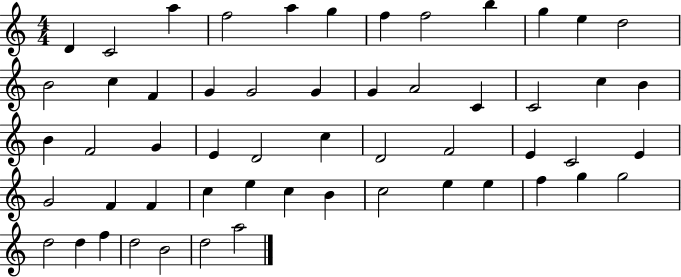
{
  \clef treble
  \numericTimeSignature
  \time 4/4
  \key c \major
  d'4 c'2 a''4 | f''2 a''4 g''4 | f''4 f''2 b''4 | g''4 e''4 d''2 | \break b'2 c''4 f'4 | g'4 g'2 g'4 | g'4 a'2 c'4 | c'2 c''4 b'4 | \break b'4 f'2 g'4 | e'4 d'2 c''4 | d'2 f'2 | e'4 c'2 e'4 | \break g'2 f'4 f'4 | c''4 e''4 c''4 b'4 | c''2 e''4 e''4 | f''4 g''4 g''2 | \break d''2 d''4 f''4 | d''2 b'2 | d''2 a''2 | \bar "|."
}